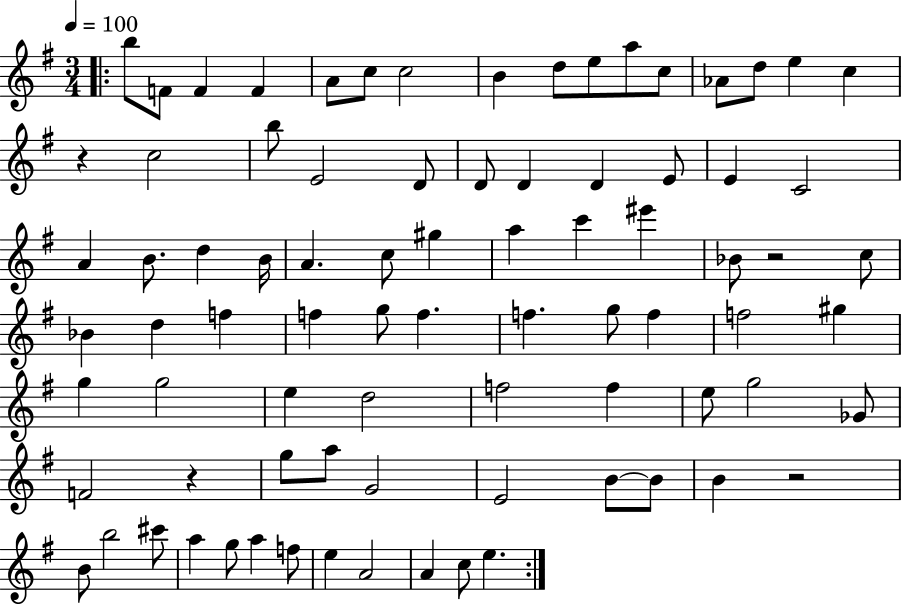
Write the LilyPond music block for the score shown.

{
  \clef treble
  \numericTimeSignature
  \time 3/4
  \key g \major
  \tempo 4 = 100
  \repeat volta 2 { \bar ".|:" b''8 f'8 f'4 f'4 | a'8 c''8 c''2 | b'4 d''8 e''8 a''8 c''8 | aes'8 d''8 e''4 c''4 | \break r4 c''2 | b''8 e'2 d'8 | d'8 d'4 d'4 e'8 | e'4 c'2 | \break a'4 b'8. d''4 b'16 | a'4. c''8 gis''4 | a''4 c'''4 eis'''4 | bes'8 r2 c''8 | \break bes'4 d''4 f''4 | f''4 g''8 f''4. | f''4. g''8 f''4 | f''2 gis''4 | \break g''4 g''2 | e''4 d''2 | f''2 f''4 | e''8 g''2 ges'8 | \break f'2 r4 | g''8 a''8 g'2 | e'2 b'8~ b'8 | b'4 r2 | \break b'8 b''2 cis'''8 | a''4 g''8 a''4 f''8 | e''4 a'2 | a'4 c''8 e''4. | \break }
}